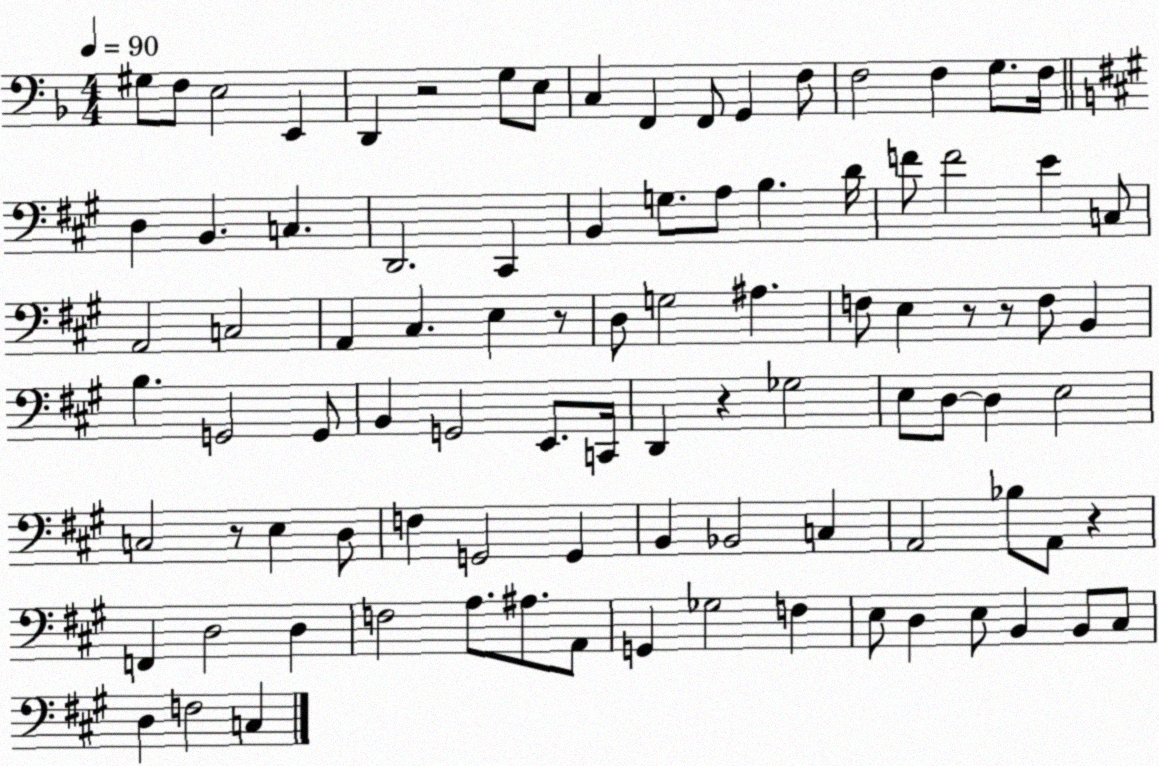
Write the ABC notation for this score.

X:1
T:
M:4/4
L:1/8
Q:1/4=90
K:F clef=bass
^G, F, E,4 E,,2 | D,,2 z4 G, E, | C,2 F,,2 F,, G,,2 F, | F,4 F,2 G,3/2 F,/2 ||
K:A clef=bass
D,2 B,,3 =C,3 | D,,6 C,,2 | B,,2 =G,3/2 A, B,3 D/2 | =F =F4 E2 =C, |
A,,4 =C,4 | A,,2 C,3 E,2 z | D, =G,4 ^A,3 | =F, E,2 z z =F, B,,2 |
B,3 =G,,4 =G,, | B,,2 =G,,4 E,,3/2 =C,,/2 | D,,2 z2 _G,4 | E, D,- D,2 E,4 |
=C,4 z E,2 D, | =F,2 =G,,4 =G,,2 | B,,2 _B,,4 =C,2 | A,,4 _B, A,, z2 |
=F,,2 D,4 D,2 | =F,4 A,3/2 ^A,3/2 =A,, | =G,,2 _G,4 =F,2 | E, D,2 E, B,,2 B,, C, |
D,2 =F,4 =C,2 |]